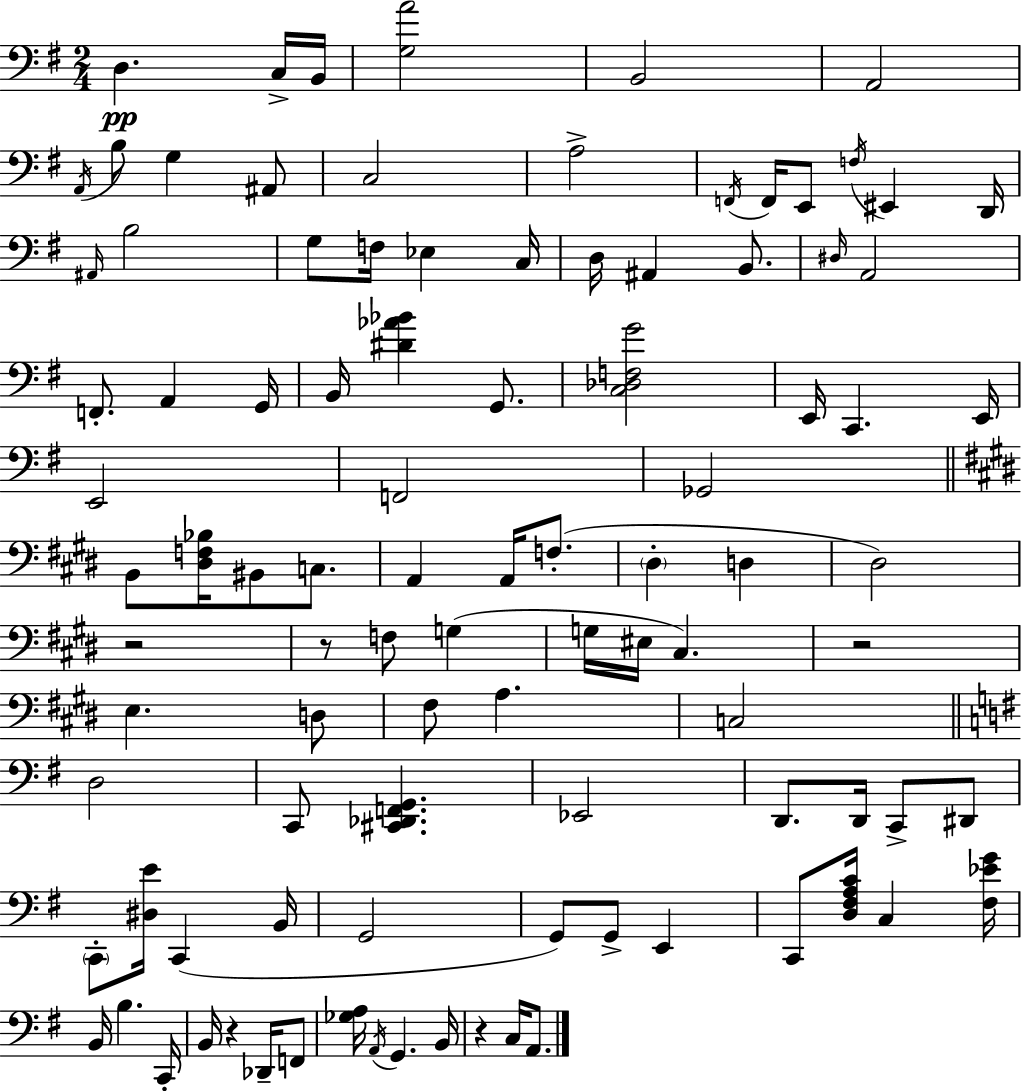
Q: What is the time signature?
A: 2/4